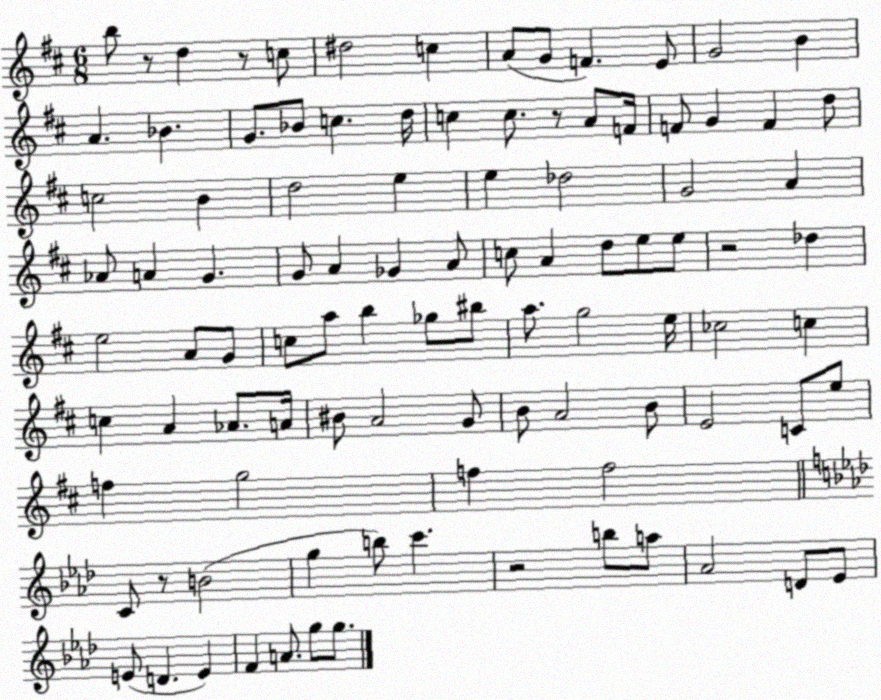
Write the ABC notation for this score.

X:1
T:
M:6/8
L:1/8
K:D
b z d2 z =c | ^d4 =c2 | (A G =F3) E | G4 B2 |
A3 _B3 | G3/2 _B =c3 d/2 | =c2 =c3/2 z A =F/2 | =F G2 =F2 d |
=c4 B2 | d4 e2 | e2 _d4 | G4 A2 |
_A =A2 G3 | G A2 _G2 A | =c A2 d e e | z4 _d2 |
e4 A G | =c a b2 _g ^b | a3/2 g4 e/2 | _c4 =c2 |
=c2 A2 _A3/2 =A/2 | ^B A4 G | B A4 B | E4 =C e |
=f2 g4 | =f2 =f4 ||
K:Ab
C z (=B4 | g2 =b) c'3 | z4 =b =a | A4 =D E |
(=E =D3 =E2) | F2 =A3/2 g g3/2 |]